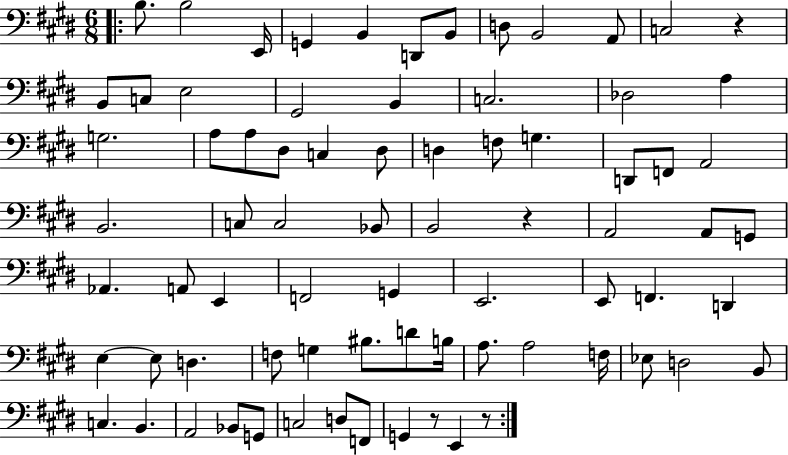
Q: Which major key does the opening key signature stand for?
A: E major